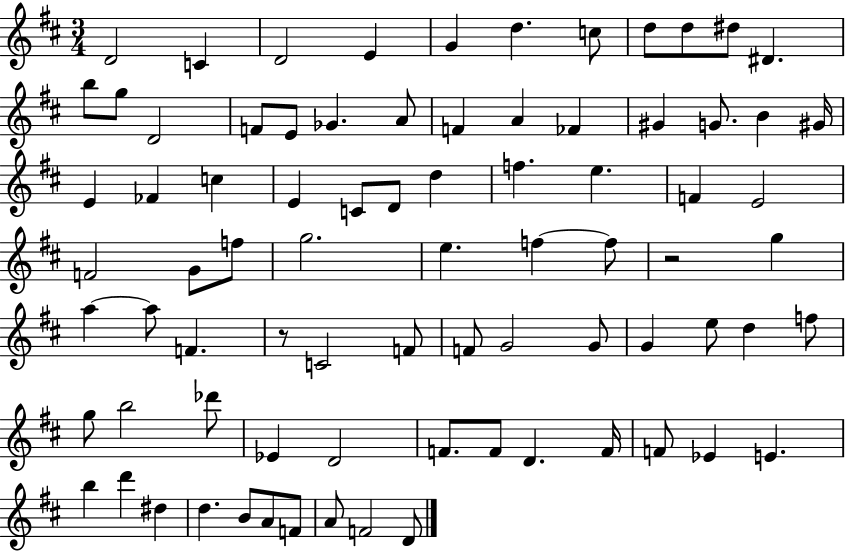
X:1
T:
M:3/4
L:1/8
K:D
D4 =C2 | D4 E2 | G2 d3 =c | d d ^d ^D3 |
b g D4 | =F E _G3 A | =F2 A2 _F2 | ^G2 =G3/2 B2 ^G/2 |
E2 _F2 =c2 | E2 =C D d2 | =f3 e3 | =F2 E4 |
=F4 G =f | g6 | e3 =f2- =f | z4 g2 |
a2- a =F3 | z =C4 =F | =F G4 G | G2 e d2 =f |
g b4 _d' | _E2 D4 | =F3/2 =F D3 =F/2 | =F _E2 =E3 |
b2 d'2 ^d2 | d3 B A =F | A =F4 D |]